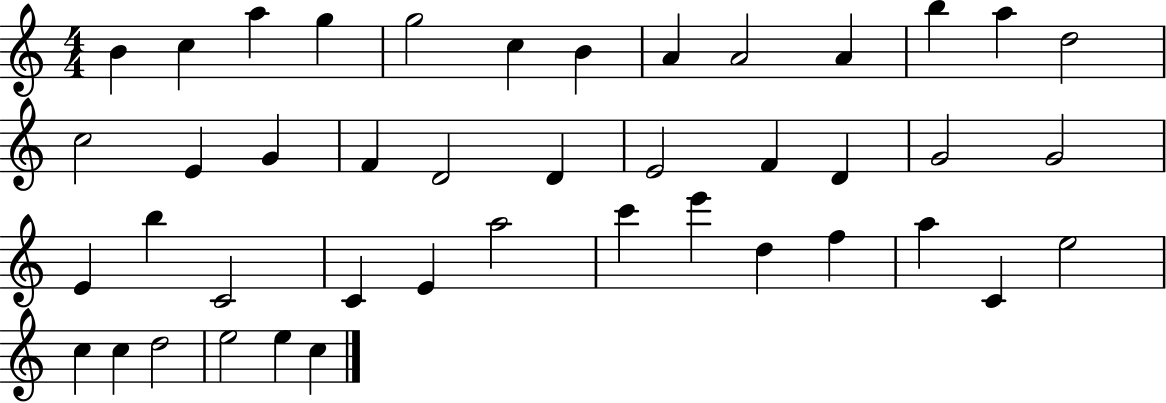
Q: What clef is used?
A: treble